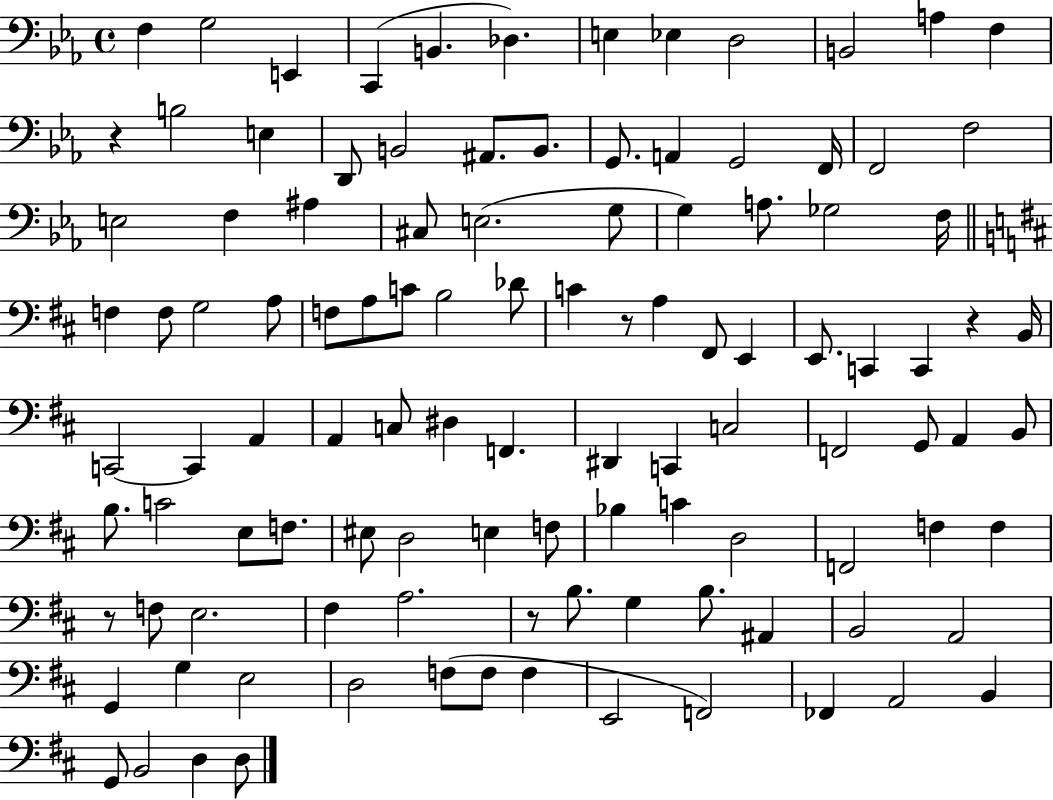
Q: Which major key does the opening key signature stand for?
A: Eb major